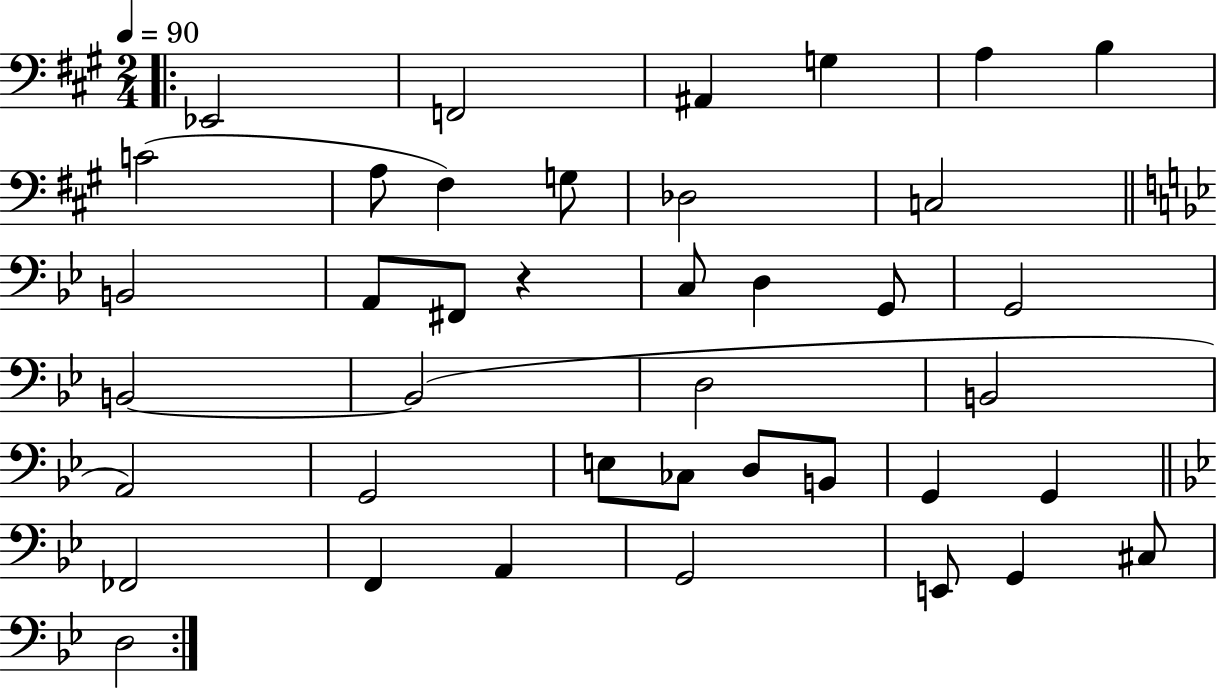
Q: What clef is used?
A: bass